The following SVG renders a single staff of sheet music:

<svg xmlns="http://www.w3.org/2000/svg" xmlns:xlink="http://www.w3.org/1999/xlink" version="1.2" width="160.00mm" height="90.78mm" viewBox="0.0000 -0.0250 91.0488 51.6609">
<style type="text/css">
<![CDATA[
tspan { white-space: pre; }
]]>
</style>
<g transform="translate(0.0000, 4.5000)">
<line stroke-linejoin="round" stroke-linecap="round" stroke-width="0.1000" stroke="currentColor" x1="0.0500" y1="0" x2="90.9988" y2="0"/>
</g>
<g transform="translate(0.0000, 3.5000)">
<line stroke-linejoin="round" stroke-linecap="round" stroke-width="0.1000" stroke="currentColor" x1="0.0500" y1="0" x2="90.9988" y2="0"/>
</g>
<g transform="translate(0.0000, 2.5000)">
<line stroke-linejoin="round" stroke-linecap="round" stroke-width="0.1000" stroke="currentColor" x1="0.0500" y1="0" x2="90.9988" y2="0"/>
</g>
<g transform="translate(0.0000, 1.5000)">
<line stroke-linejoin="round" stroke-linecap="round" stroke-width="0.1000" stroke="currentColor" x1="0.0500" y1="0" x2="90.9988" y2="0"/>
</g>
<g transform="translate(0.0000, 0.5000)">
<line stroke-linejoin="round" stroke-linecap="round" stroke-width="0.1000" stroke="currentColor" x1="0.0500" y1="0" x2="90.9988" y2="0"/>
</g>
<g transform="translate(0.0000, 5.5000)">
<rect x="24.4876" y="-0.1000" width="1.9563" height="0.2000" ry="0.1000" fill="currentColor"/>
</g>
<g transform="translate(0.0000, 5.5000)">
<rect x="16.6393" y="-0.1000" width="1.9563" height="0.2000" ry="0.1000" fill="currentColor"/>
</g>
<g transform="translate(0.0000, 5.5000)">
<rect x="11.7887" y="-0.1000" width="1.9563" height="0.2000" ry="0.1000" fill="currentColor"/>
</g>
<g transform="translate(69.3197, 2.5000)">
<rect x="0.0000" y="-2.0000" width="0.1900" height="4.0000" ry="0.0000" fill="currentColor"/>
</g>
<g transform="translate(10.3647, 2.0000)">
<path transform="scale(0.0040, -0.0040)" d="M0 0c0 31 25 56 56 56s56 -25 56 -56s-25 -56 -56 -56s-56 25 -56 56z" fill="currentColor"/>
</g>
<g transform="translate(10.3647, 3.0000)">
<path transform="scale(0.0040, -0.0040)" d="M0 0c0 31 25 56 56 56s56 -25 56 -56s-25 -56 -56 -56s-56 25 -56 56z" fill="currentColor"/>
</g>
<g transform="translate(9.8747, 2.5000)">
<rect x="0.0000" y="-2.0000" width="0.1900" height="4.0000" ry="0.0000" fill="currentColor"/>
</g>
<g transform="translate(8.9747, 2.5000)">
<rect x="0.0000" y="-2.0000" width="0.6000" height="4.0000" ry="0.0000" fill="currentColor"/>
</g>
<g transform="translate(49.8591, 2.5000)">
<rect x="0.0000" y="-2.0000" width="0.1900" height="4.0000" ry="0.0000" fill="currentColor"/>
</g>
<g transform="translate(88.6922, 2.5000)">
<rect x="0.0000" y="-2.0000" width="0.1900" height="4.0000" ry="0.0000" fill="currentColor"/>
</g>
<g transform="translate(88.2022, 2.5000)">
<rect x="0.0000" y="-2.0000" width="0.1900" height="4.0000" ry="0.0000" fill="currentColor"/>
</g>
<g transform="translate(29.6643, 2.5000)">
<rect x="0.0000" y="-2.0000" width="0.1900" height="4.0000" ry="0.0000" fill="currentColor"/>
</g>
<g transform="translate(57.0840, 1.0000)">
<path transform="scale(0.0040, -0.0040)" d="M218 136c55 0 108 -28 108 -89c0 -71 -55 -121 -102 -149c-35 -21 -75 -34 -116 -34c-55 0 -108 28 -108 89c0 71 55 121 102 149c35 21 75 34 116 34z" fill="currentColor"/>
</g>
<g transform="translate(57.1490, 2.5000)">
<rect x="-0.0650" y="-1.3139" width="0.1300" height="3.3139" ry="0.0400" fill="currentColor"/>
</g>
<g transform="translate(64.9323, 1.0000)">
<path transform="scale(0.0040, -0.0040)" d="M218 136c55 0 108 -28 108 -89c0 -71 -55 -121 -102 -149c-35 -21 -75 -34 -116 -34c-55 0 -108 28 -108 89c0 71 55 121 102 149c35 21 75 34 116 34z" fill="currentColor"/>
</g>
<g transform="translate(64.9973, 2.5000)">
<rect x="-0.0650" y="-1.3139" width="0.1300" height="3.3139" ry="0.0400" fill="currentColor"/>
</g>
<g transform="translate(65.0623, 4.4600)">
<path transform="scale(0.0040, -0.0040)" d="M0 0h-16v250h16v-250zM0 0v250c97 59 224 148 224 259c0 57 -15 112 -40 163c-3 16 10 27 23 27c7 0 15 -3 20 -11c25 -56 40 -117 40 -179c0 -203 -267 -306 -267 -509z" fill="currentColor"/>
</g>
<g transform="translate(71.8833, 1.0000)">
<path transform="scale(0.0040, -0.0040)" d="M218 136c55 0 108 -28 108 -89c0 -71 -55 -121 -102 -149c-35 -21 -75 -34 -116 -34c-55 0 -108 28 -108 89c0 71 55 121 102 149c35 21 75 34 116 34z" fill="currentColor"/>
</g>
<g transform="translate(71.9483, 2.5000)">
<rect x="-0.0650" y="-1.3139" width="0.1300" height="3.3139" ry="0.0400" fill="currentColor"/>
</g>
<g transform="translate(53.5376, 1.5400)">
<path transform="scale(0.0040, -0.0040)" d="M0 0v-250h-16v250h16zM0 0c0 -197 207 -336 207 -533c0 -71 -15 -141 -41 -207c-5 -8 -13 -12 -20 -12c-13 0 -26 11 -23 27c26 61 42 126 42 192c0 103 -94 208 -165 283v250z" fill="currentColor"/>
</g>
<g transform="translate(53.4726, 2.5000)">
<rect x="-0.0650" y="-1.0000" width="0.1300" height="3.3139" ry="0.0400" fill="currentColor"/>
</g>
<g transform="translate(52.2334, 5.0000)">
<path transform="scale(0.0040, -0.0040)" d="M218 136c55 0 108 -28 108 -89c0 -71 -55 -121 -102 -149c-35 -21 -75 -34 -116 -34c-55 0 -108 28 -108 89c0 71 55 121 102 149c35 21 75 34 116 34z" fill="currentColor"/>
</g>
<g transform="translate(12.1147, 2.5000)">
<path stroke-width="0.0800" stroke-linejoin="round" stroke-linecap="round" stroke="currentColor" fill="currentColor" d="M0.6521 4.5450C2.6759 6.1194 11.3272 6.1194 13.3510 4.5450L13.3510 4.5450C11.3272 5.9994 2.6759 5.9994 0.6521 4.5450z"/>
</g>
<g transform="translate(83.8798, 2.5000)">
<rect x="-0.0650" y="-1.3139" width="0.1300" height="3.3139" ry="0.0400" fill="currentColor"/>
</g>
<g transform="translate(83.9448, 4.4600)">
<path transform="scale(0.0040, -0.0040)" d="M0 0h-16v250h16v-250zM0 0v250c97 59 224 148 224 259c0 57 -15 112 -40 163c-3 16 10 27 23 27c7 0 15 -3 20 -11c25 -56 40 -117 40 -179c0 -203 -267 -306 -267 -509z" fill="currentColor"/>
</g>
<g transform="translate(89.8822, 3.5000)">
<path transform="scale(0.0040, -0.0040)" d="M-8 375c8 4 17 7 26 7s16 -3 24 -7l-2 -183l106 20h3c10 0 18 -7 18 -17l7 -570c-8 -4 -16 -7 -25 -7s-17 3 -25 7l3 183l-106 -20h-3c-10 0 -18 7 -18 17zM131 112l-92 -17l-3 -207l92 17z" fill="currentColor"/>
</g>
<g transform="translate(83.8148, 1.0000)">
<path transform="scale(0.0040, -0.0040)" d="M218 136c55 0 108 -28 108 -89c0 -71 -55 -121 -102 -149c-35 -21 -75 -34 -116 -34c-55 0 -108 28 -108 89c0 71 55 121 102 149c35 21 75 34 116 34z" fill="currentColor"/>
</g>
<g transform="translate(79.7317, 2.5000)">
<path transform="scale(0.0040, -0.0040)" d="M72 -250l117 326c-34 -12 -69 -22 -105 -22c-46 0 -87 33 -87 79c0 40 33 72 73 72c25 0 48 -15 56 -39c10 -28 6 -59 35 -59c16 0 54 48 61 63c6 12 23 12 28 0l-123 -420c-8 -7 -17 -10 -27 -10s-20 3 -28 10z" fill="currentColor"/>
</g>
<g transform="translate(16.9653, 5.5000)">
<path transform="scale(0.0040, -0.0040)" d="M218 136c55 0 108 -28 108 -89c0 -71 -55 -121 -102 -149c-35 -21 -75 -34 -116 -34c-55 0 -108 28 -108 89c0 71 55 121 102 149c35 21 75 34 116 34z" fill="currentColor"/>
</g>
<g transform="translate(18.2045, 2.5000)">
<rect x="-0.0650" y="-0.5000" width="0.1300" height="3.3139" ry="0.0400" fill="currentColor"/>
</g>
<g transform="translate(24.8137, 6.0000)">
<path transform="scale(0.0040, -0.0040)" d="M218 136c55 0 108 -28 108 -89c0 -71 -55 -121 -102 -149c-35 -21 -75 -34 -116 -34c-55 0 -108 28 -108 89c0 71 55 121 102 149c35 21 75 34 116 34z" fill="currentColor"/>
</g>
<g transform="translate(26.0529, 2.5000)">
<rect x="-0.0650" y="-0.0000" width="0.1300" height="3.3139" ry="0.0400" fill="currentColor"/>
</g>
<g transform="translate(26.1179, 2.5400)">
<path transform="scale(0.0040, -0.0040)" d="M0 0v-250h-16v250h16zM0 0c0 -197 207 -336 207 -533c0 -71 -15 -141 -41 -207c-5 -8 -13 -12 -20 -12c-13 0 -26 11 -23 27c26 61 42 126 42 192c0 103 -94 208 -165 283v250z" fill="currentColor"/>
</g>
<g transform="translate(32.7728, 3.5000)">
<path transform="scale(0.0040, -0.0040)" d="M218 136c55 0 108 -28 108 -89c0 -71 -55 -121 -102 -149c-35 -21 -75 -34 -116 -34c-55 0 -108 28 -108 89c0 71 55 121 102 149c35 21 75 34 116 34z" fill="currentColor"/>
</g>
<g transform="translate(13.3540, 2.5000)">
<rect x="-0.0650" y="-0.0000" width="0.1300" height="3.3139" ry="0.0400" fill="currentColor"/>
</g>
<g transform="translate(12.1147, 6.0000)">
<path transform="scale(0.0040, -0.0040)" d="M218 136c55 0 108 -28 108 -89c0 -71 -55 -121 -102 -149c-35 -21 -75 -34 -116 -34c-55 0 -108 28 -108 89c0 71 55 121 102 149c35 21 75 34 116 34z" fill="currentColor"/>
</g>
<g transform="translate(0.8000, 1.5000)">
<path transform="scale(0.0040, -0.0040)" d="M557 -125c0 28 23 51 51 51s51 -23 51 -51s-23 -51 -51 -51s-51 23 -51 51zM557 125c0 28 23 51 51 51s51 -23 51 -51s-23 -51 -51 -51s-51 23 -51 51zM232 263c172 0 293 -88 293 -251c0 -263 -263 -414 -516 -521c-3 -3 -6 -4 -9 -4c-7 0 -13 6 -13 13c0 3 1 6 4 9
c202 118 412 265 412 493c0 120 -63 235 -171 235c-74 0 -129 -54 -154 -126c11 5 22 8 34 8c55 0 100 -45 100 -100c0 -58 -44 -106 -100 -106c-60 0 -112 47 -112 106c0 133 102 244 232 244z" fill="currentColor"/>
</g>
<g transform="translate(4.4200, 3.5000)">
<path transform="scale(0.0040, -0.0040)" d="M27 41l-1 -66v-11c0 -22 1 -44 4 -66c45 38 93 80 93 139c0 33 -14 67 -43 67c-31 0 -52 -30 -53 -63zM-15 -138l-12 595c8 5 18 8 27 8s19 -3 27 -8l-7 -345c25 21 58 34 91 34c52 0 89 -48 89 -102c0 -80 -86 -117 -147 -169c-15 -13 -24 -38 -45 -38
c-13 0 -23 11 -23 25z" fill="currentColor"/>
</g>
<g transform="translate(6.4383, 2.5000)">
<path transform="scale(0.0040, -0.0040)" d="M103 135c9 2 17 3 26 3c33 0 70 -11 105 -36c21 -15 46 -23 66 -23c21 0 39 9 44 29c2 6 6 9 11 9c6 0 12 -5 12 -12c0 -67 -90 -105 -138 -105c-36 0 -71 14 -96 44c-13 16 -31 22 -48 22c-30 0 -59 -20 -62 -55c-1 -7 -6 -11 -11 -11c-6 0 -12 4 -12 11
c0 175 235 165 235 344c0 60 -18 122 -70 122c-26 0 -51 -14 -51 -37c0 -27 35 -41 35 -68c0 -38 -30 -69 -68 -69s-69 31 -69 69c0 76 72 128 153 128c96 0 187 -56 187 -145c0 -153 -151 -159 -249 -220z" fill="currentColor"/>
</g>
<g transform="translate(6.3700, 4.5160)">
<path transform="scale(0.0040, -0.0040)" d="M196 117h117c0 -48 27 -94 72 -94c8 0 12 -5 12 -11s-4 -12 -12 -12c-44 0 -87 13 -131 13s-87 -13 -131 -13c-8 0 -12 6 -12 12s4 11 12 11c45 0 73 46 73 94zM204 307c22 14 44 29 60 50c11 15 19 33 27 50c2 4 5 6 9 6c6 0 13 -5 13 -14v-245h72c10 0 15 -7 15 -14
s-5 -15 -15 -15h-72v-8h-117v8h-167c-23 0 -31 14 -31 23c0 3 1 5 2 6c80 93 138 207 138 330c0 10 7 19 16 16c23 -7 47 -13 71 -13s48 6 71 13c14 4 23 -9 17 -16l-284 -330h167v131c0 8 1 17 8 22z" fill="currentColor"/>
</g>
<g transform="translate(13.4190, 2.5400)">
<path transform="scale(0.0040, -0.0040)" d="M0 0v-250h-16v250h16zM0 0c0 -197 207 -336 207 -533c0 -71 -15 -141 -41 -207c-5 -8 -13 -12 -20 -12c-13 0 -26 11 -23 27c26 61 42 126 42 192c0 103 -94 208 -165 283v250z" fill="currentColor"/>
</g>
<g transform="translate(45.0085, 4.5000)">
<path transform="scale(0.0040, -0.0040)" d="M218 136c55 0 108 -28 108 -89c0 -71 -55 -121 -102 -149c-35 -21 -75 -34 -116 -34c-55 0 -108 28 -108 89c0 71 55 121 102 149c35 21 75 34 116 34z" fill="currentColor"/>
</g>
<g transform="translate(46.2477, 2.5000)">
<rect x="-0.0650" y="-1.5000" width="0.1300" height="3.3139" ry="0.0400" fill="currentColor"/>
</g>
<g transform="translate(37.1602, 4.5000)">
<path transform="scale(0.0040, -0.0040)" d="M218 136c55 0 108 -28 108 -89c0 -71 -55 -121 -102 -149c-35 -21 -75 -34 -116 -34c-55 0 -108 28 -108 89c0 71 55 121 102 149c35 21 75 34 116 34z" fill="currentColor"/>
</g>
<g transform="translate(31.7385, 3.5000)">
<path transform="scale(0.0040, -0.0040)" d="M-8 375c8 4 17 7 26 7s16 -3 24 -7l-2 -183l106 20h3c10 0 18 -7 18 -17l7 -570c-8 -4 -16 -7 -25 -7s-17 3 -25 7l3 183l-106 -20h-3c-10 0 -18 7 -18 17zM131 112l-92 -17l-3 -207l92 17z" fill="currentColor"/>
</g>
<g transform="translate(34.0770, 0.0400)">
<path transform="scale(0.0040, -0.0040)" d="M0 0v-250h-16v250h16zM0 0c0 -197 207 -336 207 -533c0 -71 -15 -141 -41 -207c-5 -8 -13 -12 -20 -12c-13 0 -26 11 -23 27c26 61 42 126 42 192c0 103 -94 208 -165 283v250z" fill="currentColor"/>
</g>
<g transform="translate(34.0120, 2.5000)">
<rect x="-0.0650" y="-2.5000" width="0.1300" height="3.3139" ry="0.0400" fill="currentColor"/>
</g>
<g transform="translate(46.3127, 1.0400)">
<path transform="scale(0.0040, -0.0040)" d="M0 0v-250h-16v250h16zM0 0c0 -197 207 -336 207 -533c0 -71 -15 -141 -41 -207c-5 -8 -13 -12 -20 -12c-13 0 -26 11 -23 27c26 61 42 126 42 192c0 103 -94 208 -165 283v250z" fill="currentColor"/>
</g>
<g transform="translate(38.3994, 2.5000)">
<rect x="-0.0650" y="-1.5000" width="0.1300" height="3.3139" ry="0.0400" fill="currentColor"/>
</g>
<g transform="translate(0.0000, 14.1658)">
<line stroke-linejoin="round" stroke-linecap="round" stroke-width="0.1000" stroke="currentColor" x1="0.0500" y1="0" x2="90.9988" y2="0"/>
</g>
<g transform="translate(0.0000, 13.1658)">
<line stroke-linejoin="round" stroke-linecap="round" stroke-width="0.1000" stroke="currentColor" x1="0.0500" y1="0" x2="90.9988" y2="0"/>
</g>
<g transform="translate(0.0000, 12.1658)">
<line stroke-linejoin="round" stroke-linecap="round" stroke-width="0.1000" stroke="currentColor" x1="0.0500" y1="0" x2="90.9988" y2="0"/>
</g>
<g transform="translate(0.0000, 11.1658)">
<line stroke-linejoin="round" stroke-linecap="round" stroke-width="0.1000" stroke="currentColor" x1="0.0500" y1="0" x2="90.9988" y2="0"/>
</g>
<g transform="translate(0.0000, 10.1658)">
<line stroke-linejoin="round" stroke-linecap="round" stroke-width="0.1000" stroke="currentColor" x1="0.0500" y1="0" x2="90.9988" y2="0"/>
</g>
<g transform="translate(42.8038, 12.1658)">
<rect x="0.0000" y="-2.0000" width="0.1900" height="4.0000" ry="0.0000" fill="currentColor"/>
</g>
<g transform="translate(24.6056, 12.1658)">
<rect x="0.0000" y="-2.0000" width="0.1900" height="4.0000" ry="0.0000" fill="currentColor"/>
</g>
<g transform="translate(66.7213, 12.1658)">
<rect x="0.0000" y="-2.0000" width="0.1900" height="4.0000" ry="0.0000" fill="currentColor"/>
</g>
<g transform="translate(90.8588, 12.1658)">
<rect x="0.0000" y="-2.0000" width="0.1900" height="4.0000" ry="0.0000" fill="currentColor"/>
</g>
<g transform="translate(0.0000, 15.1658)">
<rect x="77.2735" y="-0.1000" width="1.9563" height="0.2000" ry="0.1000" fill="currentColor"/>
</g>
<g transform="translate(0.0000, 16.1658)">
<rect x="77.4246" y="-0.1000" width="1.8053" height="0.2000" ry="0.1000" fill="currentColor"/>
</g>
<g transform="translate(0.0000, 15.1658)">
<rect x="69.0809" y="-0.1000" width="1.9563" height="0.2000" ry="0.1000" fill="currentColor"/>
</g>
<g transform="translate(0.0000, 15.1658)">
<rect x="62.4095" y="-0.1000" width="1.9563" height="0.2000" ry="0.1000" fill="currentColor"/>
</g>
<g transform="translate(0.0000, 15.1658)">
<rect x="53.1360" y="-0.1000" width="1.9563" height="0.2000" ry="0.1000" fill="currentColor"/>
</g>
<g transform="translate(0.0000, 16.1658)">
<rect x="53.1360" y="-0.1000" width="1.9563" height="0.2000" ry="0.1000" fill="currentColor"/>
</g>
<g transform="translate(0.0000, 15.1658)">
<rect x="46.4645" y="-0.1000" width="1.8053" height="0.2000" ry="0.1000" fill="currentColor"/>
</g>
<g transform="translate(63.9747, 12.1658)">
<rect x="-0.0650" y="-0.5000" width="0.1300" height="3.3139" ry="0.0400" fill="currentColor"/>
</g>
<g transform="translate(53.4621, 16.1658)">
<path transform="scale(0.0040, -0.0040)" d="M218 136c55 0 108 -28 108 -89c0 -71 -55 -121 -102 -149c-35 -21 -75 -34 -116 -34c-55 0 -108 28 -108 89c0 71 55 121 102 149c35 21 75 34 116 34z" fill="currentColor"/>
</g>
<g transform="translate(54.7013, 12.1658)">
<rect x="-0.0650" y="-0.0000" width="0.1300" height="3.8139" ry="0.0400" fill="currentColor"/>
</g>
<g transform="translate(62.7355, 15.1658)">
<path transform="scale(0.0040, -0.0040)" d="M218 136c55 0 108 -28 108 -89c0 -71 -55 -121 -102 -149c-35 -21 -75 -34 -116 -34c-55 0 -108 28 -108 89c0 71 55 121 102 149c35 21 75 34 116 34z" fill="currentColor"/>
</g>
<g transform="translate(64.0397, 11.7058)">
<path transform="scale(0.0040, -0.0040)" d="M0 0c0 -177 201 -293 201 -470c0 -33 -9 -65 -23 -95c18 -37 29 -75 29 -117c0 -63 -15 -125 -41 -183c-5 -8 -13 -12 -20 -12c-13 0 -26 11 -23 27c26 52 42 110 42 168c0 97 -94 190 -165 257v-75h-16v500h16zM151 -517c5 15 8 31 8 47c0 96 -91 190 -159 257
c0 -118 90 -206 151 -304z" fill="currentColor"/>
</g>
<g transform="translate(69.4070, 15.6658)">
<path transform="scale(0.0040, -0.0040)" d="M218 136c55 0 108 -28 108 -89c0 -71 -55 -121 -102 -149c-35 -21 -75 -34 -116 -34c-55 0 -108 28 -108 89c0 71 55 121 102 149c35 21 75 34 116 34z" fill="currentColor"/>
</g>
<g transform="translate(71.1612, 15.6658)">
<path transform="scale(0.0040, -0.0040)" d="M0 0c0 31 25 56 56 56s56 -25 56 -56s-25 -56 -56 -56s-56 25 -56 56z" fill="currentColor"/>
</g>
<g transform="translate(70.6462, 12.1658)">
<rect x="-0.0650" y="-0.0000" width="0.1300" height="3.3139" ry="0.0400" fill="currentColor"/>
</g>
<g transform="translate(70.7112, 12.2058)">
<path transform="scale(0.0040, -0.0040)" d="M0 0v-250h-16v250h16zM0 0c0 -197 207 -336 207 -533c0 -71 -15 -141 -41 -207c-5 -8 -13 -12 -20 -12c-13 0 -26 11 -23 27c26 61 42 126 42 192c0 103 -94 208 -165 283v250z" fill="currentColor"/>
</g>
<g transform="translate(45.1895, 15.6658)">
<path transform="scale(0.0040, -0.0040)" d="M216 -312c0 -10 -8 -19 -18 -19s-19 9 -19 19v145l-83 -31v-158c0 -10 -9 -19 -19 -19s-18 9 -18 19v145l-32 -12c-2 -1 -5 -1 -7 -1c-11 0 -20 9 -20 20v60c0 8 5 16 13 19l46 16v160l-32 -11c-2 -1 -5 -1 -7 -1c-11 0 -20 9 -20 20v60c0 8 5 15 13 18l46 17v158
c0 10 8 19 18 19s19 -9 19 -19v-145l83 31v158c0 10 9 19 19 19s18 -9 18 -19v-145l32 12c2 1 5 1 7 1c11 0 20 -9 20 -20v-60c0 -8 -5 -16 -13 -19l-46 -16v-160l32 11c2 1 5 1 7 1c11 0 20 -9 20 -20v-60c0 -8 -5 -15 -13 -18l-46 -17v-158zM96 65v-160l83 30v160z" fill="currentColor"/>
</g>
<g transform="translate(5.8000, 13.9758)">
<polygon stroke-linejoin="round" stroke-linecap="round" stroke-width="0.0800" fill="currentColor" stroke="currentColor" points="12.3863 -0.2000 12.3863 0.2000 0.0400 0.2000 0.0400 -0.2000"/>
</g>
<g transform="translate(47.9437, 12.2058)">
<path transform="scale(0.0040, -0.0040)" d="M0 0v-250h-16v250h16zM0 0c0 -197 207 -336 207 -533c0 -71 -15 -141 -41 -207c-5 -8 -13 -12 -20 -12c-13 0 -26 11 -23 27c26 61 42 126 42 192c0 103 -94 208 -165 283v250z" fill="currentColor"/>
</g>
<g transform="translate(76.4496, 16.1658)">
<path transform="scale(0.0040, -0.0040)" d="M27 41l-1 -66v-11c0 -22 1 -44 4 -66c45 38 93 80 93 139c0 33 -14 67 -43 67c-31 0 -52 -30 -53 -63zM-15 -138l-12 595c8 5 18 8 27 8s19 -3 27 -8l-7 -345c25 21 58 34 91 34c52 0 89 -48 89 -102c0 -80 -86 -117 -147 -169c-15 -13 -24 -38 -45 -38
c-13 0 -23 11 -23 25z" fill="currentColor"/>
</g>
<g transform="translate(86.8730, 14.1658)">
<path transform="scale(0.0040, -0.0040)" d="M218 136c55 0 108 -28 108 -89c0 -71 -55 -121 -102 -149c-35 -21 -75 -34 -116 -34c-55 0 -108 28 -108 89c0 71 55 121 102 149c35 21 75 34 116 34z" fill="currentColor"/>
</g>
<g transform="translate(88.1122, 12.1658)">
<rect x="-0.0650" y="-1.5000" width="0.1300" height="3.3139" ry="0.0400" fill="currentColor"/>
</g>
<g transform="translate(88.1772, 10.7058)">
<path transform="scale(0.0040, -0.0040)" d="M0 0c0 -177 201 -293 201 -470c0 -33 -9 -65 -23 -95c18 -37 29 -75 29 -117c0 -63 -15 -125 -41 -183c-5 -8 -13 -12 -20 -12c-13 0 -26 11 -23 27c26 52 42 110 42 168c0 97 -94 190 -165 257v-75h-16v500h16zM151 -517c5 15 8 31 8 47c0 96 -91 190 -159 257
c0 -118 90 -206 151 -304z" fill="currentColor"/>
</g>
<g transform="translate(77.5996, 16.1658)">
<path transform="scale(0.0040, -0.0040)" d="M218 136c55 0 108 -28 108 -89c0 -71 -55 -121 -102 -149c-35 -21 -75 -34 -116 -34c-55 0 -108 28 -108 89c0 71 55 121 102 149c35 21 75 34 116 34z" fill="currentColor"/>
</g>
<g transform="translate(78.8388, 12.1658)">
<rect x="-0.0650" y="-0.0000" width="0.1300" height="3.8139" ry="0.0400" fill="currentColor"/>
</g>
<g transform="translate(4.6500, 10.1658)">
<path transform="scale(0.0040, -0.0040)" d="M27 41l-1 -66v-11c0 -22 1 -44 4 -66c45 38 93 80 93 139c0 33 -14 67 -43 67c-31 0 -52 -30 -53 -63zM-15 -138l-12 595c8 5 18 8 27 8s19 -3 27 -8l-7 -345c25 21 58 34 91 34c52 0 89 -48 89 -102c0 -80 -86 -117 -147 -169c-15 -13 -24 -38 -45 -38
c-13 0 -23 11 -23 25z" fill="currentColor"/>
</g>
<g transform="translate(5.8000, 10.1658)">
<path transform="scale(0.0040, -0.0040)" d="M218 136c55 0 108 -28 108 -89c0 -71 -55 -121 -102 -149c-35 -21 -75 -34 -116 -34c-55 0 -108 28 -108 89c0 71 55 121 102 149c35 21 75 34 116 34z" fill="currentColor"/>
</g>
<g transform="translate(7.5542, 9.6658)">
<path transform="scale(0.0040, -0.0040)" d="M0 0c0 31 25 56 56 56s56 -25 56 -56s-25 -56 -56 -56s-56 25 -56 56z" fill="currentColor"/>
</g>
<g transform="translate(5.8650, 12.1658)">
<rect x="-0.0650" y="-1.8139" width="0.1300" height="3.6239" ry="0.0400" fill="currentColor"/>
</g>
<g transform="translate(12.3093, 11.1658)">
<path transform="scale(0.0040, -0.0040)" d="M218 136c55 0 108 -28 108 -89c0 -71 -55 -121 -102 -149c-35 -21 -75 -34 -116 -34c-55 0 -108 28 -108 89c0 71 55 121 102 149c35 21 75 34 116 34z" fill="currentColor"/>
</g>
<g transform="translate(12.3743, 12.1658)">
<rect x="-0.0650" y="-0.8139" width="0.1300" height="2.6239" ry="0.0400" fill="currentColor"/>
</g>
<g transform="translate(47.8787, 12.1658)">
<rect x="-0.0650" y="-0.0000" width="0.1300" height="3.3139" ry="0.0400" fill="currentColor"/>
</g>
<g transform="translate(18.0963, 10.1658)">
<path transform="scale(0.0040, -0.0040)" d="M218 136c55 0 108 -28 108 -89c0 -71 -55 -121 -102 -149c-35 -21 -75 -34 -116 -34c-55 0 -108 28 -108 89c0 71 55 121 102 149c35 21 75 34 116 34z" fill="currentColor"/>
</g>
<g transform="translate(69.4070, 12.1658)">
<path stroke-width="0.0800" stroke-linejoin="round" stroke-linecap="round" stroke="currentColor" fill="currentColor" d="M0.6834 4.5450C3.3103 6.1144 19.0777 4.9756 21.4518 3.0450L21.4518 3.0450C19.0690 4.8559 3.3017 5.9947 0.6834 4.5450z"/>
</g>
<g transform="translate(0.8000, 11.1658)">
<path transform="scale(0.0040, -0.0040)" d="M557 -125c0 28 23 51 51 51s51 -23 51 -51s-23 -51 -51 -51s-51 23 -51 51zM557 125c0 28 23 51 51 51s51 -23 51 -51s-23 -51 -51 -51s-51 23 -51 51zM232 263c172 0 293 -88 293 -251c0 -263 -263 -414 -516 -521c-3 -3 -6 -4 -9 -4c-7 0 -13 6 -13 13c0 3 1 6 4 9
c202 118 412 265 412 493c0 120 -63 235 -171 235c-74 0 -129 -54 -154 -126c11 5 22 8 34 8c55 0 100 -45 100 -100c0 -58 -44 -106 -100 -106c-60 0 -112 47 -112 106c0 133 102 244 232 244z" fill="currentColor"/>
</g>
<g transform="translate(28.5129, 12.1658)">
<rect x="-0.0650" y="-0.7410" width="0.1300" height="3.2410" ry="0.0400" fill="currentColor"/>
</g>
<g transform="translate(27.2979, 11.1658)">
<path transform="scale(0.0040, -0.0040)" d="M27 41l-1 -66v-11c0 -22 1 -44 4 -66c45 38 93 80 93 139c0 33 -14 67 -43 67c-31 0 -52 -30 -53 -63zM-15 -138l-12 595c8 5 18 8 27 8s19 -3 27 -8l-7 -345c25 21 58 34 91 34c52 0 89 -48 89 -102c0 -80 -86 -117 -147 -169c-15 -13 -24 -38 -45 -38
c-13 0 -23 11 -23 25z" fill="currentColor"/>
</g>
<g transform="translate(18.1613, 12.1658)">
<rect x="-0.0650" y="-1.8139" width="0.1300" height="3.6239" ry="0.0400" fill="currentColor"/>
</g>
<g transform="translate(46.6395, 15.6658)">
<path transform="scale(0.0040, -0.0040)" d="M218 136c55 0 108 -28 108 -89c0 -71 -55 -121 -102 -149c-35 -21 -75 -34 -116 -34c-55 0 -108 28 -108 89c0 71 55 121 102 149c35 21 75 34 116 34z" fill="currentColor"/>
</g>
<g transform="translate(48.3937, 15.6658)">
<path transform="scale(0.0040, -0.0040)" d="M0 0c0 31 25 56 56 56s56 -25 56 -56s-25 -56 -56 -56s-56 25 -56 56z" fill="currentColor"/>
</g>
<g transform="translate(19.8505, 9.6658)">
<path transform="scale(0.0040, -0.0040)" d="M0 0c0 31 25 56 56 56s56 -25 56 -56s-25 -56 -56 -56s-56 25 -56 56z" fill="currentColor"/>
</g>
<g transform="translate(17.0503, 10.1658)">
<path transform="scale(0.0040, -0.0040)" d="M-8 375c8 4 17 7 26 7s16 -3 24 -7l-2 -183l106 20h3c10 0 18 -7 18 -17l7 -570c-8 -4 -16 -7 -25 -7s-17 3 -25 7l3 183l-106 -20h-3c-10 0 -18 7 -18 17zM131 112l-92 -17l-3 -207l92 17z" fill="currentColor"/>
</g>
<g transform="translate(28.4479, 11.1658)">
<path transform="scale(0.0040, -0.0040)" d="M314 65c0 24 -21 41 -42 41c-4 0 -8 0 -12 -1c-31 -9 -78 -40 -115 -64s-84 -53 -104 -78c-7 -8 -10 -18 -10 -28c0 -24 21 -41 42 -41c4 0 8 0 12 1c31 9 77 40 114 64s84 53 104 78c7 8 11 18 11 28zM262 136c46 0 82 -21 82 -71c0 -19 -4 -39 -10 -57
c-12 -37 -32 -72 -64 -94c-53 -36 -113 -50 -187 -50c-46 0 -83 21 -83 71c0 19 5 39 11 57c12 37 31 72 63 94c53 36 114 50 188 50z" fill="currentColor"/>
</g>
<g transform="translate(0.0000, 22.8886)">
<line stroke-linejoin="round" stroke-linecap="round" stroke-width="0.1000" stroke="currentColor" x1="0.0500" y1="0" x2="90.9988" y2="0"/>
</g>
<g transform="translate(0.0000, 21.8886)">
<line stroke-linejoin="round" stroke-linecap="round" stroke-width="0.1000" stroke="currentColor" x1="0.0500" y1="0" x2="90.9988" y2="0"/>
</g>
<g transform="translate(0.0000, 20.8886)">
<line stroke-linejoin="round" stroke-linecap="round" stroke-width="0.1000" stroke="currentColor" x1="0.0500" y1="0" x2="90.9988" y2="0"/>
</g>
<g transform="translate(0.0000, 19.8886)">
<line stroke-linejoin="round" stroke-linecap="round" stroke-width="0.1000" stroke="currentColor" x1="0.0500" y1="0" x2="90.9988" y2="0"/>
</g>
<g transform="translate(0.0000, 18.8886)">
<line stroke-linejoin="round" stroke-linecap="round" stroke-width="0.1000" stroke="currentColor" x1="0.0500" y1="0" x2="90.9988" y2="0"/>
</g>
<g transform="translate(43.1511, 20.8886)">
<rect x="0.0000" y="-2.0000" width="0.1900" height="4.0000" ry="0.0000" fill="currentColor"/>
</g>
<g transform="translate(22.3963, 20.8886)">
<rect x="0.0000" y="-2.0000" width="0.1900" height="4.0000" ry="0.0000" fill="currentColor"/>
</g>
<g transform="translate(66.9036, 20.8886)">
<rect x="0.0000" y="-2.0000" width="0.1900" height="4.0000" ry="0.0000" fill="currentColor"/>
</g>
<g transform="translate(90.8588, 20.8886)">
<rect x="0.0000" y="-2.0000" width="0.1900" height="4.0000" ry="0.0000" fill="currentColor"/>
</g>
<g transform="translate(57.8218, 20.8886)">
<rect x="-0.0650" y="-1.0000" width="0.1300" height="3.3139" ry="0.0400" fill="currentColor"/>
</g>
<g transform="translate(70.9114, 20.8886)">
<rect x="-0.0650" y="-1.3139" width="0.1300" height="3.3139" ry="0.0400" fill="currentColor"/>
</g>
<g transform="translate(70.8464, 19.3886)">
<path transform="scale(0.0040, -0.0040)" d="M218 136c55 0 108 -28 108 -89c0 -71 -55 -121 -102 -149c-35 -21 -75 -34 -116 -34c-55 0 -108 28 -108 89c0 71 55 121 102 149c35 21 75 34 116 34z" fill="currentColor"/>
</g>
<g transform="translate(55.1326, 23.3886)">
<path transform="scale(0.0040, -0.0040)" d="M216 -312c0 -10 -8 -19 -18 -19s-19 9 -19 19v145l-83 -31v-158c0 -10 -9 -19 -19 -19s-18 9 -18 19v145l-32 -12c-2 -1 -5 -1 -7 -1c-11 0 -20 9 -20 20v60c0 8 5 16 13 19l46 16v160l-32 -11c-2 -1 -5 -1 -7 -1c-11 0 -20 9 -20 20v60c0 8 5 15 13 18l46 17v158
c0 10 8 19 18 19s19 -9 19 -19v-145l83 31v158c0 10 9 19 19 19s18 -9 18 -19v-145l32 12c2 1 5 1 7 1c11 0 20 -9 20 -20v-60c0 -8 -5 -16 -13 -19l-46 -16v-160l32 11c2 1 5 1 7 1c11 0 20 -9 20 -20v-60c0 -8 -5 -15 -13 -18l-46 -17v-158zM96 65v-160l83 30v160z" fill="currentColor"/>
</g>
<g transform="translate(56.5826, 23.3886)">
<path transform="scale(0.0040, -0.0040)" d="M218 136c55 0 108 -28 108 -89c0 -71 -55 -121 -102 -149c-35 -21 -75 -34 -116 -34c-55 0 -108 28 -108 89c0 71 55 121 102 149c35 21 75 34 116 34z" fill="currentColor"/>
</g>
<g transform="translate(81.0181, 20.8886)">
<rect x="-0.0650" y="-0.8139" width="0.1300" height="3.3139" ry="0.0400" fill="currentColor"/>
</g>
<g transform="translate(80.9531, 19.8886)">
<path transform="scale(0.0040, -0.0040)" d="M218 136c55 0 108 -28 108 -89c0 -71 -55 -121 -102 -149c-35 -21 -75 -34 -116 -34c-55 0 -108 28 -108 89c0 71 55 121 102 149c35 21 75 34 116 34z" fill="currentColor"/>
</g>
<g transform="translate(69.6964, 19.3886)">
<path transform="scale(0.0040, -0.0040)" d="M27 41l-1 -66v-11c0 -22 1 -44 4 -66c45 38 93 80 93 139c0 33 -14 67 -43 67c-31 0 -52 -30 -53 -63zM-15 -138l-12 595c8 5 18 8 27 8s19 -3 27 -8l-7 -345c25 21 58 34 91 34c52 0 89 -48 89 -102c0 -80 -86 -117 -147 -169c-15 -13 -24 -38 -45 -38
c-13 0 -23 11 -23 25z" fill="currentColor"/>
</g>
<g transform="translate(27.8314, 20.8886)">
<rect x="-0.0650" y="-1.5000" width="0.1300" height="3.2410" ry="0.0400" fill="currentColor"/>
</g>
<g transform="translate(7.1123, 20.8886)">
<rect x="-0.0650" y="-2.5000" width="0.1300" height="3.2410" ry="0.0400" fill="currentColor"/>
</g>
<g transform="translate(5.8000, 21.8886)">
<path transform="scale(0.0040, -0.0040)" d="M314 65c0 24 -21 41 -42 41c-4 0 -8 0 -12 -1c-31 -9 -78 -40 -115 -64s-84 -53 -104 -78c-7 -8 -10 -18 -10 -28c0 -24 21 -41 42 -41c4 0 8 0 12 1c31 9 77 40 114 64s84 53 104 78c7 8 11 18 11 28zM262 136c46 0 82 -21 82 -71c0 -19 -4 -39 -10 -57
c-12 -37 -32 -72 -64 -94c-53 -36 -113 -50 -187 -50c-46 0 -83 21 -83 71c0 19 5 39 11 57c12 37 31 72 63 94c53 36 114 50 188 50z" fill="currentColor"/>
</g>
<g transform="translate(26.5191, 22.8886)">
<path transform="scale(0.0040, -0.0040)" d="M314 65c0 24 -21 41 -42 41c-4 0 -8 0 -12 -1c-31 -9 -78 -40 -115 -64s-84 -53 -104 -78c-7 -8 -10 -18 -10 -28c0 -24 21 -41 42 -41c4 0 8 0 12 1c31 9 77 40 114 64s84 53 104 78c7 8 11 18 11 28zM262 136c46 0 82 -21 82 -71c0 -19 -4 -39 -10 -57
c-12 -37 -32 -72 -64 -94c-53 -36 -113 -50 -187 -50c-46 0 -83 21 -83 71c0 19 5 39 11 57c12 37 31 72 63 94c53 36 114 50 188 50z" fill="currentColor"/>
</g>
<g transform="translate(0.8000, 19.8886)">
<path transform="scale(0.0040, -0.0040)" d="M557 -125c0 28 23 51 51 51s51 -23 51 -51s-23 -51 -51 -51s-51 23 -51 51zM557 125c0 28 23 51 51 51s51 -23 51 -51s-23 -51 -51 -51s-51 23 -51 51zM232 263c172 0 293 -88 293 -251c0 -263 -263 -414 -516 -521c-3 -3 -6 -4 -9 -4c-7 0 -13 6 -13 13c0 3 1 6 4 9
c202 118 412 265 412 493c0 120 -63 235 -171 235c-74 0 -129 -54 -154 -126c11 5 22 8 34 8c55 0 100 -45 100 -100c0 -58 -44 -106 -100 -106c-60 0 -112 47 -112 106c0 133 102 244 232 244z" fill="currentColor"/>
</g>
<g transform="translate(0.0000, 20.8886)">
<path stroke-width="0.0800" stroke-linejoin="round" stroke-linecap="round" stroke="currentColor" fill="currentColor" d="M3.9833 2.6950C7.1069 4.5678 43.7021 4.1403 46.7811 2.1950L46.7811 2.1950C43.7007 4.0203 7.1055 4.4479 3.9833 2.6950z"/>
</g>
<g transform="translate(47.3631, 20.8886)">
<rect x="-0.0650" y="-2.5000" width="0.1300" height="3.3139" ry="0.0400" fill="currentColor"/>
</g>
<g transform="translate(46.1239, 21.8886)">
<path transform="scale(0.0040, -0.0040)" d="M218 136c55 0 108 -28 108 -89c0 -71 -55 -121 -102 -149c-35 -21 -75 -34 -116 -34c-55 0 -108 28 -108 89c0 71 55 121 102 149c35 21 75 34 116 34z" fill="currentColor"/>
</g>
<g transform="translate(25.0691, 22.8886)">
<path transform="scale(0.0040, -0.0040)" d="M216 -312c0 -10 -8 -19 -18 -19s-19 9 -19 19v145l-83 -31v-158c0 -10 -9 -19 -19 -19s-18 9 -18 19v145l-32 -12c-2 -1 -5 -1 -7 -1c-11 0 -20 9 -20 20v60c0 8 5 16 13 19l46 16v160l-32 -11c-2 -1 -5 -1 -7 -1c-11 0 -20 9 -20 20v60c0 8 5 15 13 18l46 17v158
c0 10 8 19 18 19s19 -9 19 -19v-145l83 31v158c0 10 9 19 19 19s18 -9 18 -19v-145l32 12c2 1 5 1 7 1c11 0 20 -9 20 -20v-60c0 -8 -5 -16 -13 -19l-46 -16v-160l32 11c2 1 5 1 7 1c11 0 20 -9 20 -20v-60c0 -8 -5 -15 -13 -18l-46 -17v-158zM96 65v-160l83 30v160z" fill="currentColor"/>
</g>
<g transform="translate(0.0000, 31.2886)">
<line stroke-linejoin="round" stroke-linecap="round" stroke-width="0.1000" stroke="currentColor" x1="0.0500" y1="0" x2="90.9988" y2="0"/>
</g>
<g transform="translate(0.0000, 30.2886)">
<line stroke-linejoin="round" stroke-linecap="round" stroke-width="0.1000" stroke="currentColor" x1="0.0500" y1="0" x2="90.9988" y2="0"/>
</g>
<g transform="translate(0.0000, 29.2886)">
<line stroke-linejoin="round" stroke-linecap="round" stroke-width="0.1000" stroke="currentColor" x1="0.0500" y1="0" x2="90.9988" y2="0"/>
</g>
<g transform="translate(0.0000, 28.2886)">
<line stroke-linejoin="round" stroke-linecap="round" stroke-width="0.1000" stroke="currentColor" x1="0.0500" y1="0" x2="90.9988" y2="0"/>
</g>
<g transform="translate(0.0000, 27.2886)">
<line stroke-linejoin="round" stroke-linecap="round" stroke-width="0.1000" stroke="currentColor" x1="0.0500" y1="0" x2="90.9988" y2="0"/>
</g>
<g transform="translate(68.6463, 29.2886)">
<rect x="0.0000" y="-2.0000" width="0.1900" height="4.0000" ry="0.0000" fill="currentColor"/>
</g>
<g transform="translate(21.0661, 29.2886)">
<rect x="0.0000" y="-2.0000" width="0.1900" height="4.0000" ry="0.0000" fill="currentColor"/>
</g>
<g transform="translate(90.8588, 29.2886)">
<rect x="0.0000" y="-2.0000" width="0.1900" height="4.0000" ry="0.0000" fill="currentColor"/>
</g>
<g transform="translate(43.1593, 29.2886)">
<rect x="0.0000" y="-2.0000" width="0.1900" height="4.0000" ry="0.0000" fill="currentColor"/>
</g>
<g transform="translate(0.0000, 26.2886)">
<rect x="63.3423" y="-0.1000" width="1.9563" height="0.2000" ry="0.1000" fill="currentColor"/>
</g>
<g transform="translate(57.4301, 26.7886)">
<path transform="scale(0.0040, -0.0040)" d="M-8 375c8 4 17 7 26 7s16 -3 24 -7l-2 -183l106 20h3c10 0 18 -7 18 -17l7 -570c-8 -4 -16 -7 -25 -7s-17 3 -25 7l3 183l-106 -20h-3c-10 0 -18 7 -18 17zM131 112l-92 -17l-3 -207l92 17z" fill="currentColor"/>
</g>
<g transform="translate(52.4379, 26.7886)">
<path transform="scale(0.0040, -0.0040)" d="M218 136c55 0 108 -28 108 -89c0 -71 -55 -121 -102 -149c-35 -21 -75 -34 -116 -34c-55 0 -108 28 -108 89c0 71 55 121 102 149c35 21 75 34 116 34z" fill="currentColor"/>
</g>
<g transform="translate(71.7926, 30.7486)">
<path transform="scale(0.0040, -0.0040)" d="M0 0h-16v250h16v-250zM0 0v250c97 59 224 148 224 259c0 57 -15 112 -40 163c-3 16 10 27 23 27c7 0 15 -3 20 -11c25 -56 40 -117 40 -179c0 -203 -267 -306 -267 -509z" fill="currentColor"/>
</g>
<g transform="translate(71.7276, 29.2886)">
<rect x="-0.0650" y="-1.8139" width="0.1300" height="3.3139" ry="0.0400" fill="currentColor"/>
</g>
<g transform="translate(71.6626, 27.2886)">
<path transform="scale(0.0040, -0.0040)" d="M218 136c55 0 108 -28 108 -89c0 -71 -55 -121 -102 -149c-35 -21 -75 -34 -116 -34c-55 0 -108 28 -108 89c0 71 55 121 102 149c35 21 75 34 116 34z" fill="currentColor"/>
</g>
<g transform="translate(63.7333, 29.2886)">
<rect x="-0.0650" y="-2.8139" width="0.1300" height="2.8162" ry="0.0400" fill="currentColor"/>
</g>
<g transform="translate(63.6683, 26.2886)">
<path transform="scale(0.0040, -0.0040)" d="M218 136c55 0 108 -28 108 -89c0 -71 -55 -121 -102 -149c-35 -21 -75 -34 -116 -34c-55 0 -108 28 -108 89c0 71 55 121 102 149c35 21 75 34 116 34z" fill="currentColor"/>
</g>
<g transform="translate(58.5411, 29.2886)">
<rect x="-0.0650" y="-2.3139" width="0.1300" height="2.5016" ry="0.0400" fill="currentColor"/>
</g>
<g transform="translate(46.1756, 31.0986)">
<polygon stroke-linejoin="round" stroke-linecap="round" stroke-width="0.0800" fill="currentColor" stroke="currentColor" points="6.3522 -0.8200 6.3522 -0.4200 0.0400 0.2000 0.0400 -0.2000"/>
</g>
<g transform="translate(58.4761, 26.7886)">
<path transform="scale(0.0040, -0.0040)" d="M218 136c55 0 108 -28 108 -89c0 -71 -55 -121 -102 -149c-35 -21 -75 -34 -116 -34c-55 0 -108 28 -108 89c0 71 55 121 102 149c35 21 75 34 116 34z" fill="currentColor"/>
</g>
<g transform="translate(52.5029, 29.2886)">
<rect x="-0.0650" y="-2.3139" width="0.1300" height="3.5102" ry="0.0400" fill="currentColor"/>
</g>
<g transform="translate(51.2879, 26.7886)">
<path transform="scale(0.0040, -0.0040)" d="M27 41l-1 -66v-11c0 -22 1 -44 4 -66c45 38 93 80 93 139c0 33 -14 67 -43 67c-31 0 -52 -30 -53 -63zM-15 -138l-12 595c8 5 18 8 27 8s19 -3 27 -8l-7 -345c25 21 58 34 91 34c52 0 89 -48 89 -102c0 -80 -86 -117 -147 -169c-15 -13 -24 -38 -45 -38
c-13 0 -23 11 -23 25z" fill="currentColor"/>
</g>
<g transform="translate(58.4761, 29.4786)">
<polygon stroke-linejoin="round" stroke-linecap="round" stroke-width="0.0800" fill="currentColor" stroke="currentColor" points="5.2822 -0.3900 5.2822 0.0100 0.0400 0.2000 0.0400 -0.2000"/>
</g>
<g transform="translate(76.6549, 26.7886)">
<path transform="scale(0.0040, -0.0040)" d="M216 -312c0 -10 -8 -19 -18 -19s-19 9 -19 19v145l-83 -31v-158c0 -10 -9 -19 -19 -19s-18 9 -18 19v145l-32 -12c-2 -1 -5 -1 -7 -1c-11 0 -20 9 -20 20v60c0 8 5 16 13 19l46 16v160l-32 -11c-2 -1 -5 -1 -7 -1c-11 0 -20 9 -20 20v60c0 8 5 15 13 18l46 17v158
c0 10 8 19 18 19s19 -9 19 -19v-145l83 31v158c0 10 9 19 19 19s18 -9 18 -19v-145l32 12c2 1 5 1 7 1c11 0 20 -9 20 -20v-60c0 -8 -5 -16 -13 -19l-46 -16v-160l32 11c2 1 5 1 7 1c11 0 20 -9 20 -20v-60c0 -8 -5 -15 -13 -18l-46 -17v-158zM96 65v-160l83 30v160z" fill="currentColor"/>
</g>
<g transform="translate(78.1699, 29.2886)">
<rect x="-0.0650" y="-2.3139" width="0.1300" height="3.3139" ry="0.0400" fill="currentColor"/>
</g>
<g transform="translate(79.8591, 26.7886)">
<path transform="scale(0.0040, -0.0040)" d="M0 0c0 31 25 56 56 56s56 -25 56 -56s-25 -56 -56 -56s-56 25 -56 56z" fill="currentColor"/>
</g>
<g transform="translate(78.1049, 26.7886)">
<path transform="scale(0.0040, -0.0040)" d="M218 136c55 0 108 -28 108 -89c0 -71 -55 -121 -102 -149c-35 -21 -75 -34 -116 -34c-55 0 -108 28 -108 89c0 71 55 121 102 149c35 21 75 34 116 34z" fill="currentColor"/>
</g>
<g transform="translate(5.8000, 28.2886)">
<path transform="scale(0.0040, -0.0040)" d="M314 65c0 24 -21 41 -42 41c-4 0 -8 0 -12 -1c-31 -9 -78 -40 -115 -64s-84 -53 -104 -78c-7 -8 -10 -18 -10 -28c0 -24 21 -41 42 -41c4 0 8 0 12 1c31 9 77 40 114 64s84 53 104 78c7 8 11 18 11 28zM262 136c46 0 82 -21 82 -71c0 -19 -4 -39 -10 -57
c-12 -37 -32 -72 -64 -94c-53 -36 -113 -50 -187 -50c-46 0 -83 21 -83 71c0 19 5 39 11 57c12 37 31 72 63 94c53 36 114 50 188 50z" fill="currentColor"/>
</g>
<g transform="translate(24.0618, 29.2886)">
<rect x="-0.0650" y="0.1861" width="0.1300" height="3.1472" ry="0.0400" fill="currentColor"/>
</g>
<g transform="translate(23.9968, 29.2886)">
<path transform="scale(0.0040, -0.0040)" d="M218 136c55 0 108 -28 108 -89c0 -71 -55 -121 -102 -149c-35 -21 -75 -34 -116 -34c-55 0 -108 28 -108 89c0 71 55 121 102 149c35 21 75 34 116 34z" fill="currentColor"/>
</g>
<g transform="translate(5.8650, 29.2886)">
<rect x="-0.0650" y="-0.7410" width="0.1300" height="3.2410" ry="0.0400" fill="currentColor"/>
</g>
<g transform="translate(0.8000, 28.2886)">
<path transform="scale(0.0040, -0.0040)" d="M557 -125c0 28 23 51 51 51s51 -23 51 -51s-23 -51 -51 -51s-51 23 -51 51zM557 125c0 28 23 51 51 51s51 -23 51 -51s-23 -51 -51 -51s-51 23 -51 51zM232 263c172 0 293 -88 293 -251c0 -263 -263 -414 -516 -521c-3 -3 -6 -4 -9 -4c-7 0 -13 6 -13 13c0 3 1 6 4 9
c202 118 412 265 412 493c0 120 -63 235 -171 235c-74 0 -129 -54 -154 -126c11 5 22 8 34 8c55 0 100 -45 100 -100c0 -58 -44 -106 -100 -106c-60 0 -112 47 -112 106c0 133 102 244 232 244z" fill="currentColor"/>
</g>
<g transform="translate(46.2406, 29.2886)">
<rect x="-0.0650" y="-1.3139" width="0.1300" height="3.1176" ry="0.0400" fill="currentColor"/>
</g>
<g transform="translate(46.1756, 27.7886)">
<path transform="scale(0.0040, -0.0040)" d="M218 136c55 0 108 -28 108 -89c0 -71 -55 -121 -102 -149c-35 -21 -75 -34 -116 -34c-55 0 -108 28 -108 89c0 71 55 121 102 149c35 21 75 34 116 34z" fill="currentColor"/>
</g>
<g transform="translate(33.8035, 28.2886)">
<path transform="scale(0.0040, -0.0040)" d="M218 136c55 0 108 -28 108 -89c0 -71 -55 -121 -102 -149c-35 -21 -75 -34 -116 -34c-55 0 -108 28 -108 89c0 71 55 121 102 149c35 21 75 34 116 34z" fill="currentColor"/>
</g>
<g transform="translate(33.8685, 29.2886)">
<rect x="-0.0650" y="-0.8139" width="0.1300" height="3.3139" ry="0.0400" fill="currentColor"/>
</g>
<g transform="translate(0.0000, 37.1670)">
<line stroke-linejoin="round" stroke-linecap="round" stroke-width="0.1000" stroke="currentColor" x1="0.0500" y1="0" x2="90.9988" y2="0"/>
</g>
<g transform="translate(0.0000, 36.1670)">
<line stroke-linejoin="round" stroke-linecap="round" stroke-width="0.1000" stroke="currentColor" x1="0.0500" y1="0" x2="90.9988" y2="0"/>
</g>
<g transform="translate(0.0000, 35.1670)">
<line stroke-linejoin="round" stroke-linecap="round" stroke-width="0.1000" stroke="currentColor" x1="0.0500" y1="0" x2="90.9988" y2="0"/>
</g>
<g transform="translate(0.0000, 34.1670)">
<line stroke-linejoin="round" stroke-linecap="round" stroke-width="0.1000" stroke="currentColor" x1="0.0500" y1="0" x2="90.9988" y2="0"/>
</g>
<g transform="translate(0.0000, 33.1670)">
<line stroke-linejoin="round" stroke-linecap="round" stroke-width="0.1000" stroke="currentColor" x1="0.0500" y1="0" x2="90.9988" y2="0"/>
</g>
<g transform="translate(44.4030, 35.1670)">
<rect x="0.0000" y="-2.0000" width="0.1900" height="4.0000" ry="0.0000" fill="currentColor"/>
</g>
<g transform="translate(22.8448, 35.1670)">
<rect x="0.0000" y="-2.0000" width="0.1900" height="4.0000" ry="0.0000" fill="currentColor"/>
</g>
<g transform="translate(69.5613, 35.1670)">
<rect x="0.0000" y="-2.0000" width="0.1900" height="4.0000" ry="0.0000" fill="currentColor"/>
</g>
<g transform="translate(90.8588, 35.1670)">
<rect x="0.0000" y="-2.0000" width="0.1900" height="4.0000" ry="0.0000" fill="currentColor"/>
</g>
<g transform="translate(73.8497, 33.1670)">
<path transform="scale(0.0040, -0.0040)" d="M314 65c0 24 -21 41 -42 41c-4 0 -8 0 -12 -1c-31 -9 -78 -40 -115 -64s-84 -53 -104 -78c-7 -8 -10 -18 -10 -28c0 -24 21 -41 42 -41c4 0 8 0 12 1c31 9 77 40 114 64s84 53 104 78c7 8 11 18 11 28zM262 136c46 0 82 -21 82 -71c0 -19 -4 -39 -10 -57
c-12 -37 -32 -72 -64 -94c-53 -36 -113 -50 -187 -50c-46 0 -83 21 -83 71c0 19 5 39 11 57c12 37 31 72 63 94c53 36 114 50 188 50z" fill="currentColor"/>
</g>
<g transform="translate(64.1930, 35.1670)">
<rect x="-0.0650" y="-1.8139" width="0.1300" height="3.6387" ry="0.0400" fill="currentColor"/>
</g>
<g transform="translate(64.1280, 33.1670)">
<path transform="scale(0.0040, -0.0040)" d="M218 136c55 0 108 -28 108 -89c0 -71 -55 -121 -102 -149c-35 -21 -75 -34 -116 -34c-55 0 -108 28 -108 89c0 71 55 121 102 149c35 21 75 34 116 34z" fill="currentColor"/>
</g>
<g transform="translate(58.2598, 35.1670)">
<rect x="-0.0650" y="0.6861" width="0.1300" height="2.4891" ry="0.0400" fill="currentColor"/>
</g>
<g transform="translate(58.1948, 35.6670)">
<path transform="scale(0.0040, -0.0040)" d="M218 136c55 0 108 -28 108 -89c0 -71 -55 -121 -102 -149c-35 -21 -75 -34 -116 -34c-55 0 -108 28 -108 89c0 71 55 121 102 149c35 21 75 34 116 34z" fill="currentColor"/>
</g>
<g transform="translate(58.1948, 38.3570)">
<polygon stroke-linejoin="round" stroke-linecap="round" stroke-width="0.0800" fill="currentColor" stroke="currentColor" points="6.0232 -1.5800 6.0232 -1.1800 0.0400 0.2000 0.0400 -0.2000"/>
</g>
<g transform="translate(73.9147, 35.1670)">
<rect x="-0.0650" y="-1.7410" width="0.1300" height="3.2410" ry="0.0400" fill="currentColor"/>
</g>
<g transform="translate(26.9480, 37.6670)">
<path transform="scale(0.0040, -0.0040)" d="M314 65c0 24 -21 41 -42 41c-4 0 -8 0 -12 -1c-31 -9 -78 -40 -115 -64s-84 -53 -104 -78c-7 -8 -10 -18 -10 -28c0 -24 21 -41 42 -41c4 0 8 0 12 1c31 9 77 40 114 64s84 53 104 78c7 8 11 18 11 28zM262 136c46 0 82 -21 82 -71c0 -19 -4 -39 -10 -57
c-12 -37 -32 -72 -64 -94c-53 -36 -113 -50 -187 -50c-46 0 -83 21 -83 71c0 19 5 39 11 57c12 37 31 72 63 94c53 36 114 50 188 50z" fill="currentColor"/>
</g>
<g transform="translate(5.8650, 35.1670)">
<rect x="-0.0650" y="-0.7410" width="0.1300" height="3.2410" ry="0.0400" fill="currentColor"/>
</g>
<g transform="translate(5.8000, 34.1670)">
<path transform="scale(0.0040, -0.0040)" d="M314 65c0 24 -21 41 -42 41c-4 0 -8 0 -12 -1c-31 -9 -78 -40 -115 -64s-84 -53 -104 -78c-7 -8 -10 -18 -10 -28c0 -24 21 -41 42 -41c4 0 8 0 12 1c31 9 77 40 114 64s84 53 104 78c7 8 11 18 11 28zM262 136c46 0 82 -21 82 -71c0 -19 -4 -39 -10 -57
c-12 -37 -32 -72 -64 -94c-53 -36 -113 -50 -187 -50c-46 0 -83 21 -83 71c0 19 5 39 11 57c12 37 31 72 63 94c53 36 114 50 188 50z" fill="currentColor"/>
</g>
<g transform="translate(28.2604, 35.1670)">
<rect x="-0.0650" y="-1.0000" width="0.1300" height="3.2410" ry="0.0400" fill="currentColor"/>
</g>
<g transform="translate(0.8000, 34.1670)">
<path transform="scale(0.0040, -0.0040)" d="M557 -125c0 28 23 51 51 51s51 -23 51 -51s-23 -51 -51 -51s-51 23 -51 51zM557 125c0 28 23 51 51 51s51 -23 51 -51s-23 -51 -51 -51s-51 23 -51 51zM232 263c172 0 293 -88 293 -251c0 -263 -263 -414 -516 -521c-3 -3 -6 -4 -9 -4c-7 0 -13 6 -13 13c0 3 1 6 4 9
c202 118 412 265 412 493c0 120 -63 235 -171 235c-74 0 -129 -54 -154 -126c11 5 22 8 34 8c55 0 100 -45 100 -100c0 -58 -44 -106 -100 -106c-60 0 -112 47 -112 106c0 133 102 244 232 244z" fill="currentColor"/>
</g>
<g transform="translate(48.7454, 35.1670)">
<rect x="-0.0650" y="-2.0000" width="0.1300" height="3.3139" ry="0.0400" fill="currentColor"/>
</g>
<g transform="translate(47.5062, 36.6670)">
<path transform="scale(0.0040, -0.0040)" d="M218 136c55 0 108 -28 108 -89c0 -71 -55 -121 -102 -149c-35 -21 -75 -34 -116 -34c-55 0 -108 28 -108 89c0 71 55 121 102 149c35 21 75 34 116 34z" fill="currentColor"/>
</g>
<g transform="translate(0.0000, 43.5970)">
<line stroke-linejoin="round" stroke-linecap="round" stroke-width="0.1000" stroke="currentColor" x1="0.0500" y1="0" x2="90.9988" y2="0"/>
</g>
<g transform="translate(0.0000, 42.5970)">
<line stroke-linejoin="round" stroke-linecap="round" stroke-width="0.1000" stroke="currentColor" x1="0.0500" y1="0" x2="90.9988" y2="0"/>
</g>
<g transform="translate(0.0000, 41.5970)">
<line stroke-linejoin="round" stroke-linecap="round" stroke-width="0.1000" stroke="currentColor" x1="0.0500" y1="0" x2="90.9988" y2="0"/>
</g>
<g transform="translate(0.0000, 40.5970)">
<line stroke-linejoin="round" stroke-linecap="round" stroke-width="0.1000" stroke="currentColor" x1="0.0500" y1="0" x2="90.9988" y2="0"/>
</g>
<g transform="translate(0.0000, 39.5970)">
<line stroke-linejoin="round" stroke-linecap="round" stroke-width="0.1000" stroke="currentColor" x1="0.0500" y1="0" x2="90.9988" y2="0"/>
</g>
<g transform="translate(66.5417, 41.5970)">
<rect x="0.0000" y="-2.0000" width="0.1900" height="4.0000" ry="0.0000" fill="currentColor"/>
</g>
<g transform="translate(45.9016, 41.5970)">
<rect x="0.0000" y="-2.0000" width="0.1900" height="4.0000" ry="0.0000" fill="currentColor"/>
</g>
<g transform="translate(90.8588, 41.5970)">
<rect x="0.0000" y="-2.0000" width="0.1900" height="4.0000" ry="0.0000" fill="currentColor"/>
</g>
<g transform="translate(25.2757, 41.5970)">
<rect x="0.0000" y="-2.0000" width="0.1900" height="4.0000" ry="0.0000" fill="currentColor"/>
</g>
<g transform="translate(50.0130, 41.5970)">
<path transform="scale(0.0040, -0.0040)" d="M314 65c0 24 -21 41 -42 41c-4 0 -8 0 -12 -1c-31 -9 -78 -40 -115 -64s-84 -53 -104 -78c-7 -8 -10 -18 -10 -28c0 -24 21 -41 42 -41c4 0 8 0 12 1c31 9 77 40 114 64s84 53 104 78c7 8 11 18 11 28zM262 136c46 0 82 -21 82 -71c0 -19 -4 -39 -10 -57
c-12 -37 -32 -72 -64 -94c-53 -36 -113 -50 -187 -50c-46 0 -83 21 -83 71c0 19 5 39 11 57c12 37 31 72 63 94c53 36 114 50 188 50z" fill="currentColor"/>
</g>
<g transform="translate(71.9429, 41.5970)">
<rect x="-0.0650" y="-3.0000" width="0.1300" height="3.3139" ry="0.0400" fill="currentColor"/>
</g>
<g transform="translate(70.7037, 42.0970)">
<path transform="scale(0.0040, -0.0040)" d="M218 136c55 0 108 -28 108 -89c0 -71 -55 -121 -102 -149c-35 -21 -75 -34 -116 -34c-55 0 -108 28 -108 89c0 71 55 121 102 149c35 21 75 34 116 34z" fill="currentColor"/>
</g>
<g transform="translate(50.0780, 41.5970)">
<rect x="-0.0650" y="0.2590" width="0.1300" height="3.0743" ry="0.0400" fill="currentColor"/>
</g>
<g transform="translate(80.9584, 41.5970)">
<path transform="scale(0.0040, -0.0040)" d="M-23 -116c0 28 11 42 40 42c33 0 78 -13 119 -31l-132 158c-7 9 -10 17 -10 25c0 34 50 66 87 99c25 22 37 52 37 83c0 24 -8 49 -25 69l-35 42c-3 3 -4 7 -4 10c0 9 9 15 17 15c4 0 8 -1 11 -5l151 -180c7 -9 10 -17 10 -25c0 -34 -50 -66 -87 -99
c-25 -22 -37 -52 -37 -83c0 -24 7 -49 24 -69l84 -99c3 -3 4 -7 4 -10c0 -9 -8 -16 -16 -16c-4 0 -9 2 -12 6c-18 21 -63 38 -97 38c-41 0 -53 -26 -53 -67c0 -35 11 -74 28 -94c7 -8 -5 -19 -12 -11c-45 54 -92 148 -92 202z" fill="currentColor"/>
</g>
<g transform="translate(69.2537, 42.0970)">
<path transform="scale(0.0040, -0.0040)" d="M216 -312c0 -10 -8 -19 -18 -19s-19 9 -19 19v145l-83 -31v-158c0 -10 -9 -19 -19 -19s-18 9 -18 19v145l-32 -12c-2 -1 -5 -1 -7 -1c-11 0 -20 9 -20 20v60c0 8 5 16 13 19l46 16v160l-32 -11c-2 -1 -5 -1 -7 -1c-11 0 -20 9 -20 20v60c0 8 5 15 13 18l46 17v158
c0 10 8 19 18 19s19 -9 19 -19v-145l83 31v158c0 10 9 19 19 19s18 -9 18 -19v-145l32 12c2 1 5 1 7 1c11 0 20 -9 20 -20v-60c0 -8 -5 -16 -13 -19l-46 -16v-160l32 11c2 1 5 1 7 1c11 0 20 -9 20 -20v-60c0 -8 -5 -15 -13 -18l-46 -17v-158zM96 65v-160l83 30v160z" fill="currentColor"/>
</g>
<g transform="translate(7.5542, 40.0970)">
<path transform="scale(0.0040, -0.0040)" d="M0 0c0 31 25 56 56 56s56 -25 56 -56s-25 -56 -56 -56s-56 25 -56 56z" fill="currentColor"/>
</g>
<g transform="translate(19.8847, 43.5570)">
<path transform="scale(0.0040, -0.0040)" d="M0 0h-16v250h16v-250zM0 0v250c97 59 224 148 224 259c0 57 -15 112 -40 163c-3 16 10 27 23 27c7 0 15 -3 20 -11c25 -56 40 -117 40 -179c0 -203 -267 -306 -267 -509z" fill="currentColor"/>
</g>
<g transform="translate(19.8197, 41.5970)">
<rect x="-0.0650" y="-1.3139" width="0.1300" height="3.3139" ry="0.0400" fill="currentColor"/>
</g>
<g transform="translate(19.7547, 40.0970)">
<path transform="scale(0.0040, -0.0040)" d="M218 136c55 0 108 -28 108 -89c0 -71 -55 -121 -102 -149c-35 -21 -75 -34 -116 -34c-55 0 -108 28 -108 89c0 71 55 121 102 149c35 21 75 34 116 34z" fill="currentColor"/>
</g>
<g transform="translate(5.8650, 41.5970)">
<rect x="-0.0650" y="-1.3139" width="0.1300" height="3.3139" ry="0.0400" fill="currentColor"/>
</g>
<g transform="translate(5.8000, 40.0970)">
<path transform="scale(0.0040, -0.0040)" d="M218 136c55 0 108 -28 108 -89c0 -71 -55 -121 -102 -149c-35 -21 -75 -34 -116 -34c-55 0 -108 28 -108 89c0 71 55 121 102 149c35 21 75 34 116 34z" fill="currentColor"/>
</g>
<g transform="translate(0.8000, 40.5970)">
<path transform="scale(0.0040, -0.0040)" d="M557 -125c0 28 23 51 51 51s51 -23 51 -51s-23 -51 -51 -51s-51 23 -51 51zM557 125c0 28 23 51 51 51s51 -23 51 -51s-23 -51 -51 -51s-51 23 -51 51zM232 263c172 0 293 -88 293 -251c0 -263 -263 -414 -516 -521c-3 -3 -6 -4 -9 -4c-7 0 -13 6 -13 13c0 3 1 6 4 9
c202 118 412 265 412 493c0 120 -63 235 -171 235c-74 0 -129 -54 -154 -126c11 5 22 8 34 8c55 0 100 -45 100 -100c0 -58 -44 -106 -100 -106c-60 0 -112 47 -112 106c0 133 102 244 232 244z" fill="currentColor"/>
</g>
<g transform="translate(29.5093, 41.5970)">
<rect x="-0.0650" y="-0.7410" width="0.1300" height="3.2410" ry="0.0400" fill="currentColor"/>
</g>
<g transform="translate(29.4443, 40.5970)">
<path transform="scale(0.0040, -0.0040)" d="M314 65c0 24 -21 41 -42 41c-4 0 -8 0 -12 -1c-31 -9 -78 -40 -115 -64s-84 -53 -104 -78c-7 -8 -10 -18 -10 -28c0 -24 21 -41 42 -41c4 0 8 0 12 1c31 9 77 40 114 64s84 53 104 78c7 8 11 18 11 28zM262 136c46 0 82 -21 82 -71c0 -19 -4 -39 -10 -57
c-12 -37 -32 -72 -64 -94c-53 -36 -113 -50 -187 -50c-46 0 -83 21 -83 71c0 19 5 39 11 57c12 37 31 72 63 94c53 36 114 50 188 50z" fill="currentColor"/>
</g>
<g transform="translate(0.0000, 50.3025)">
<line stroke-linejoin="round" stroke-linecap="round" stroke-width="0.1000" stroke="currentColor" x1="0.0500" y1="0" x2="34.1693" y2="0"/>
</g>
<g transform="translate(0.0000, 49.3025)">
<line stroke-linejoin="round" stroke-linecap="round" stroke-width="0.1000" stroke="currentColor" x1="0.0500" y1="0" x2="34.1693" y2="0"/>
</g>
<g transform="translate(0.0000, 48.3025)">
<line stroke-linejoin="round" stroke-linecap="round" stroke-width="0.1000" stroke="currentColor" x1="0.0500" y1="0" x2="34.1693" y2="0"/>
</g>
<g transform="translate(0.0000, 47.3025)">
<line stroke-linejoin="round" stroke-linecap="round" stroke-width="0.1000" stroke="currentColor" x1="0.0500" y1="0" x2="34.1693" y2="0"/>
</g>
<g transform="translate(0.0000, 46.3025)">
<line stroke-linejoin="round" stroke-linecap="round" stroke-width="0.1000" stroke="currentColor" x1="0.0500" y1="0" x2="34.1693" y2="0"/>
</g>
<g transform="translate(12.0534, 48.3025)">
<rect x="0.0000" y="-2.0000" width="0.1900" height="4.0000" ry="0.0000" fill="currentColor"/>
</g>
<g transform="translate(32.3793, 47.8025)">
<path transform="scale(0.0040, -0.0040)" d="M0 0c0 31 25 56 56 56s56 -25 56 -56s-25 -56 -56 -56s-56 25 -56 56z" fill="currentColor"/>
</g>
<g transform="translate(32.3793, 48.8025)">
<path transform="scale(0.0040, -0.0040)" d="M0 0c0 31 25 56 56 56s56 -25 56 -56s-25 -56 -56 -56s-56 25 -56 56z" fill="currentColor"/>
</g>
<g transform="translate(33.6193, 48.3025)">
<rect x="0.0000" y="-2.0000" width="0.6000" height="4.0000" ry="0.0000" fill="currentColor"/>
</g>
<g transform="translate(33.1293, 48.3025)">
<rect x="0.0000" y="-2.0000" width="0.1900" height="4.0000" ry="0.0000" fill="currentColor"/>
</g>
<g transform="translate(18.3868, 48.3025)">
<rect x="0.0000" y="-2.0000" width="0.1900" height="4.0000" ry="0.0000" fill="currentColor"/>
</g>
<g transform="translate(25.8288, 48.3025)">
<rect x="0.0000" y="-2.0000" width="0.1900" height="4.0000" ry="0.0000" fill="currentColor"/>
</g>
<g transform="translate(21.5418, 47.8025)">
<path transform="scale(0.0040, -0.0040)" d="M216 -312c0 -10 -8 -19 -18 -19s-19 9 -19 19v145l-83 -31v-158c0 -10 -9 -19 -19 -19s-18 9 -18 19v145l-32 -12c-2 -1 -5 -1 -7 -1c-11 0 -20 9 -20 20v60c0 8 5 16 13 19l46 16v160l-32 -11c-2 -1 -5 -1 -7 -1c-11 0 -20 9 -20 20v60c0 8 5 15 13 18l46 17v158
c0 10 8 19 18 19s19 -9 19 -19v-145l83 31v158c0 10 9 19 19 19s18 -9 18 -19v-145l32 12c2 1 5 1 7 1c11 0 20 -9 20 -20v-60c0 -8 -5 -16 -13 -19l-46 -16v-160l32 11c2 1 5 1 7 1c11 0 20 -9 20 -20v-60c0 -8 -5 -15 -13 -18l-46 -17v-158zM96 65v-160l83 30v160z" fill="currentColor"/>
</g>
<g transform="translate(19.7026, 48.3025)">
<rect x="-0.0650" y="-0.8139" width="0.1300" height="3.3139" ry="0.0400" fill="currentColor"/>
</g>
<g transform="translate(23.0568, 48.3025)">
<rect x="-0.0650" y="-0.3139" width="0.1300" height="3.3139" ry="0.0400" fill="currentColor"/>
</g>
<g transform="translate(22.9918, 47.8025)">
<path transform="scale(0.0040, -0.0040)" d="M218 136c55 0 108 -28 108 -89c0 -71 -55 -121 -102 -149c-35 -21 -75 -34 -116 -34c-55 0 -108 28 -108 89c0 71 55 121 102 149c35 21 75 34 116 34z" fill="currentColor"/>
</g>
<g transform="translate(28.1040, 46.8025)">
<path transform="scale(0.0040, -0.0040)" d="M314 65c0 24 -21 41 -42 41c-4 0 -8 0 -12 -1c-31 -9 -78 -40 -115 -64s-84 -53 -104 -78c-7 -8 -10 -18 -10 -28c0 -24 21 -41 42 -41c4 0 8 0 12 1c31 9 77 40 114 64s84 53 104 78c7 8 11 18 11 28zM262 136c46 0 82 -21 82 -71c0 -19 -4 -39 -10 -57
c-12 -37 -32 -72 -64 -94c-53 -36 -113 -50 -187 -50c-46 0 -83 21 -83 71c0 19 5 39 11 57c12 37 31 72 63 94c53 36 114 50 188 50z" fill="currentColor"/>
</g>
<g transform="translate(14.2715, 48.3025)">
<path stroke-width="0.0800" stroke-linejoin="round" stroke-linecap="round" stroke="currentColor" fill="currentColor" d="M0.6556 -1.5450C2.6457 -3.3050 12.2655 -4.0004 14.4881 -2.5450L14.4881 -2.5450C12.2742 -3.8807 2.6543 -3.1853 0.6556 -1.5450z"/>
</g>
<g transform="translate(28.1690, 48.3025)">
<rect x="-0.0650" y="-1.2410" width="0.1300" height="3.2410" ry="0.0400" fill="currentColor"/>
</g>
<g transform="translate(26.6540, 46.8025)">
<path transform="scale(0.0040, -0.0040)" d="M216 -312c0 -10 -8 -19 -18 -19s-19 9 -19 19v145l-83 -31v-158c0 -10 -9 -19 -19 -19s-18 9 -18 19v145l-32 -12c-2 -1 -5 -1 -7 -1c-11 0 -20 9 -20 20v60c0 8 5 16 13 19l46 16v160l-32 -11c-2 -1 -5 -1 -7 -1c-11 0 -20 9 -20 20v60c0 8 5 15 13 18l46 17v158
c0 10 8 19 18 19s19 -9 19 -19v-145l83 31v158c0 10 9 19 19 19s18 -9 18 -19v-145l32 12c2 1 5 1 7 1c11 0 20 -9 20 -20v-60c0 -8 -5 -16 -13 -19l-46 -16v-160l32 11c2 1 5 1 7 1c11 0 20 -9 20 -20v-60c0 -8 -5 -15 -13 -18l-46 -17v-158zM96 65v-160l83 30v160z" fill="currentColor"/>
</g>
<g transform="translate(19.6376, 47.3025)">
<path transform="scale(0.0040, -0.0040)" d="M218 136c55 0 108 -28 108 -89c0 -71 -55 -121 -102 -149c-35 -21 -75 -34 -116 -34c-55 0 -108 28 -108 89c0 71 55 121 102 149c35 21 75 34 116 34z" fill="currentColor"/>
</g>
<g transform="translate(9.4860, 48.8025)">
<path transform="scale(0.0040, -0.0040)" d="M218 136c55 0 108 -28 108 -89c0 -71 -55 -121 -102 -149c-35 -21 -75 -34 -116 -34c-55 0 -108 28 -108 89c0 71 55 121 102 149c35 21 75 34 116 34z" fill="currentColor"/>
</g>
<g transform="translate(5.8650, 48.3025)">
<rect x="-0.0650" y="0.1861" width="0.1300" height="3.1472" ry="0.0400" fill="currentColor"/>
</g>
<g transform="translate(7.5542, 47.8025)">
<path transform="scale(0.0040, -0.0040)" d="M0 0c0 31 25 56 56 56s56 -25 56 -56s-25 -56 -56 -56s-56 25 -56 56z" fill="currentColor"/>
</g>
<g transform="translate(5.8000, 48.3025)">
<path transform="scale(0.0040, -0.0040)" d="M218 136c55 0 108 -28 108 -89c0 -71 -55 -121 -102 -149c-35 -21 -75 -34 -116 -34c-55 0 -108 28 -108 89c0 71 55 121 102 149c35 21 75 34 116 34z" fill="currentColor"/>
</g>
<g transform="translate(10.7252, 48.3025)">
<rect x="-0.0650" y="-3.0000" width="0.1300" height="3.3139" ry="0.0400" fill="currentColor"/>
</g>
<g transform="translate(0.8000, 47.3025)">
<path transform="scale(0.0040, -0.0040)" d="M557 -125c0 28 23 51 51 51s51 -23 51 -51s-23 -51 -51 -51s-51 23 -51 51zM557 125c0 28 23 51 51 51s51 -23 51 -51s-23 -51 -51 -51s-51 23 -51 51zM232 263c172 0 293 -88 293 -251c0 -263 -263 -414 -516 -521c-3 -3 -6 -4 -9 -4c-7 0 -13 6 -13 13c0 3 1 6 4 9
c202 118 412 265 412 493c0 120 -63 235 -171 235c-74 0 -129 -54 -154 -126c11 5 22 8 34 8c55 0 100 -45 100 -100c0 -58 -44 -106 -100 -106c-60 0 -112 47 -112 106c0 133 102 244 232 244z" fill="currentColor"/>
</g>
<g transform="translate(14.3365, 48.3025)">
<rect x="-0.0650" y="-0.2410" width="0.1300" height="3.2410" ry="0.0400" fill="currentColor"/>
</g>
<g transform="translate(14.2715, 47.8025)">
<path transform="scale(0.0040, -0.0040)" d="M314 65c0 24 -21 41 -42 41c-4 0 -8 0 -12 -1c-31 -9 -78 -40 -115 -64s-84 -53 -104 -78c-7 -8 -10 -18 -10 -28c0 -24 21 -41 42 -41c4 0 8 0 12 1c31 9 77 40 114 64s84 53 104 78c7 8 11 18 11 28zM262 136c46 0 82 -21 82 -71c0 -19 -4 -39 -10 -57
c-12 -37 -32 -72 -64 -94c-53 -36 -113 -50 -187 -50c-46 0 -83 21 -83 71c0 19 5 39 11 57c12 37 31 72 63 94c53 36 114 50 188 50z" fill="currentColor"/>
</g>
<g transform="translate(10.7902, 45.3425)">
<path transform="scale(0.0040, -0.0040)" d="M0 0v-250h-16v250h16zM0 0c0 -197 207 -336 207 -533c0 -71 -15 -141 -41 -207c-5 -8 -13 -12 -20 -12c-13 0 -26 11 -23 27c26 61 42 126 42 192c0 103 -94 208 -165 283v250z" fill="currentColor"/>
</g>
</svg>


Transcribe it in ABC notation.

X:1
T:
M:2/4
L:1/8
K:F clef=bass
|: (D,, E,,2 D,,) | =B,, G,,2 G,, | F,, G,2 G, | G,2 z G, ||
K:Am clef=bass
_A,3/2 F, =A,3/2 | _F,4 | ^D,,3/2 C,,2 E,,/2 | (D,,3/2 _C,,2 G,,/2 |
B,,4 | ^G,,4 | B,,2) ^F,,2 | _G,2 F,2 |
F,4 | D,2 F,2 | G, _B, =B, C | A, ^B,3 |
F,4 | F,,4 | A,,2 C, A, | A,4 |
G,3 G, | F,4 | D,4 | ^C,2 z2 |
D,3 C, | (E,4 | F,2 ^E,2 | ^G,4) :|